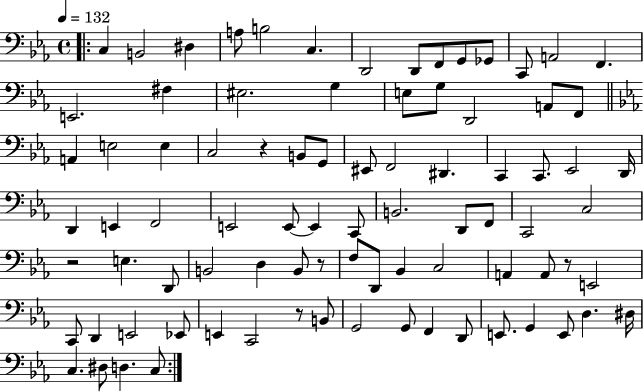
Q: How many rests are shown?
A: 5